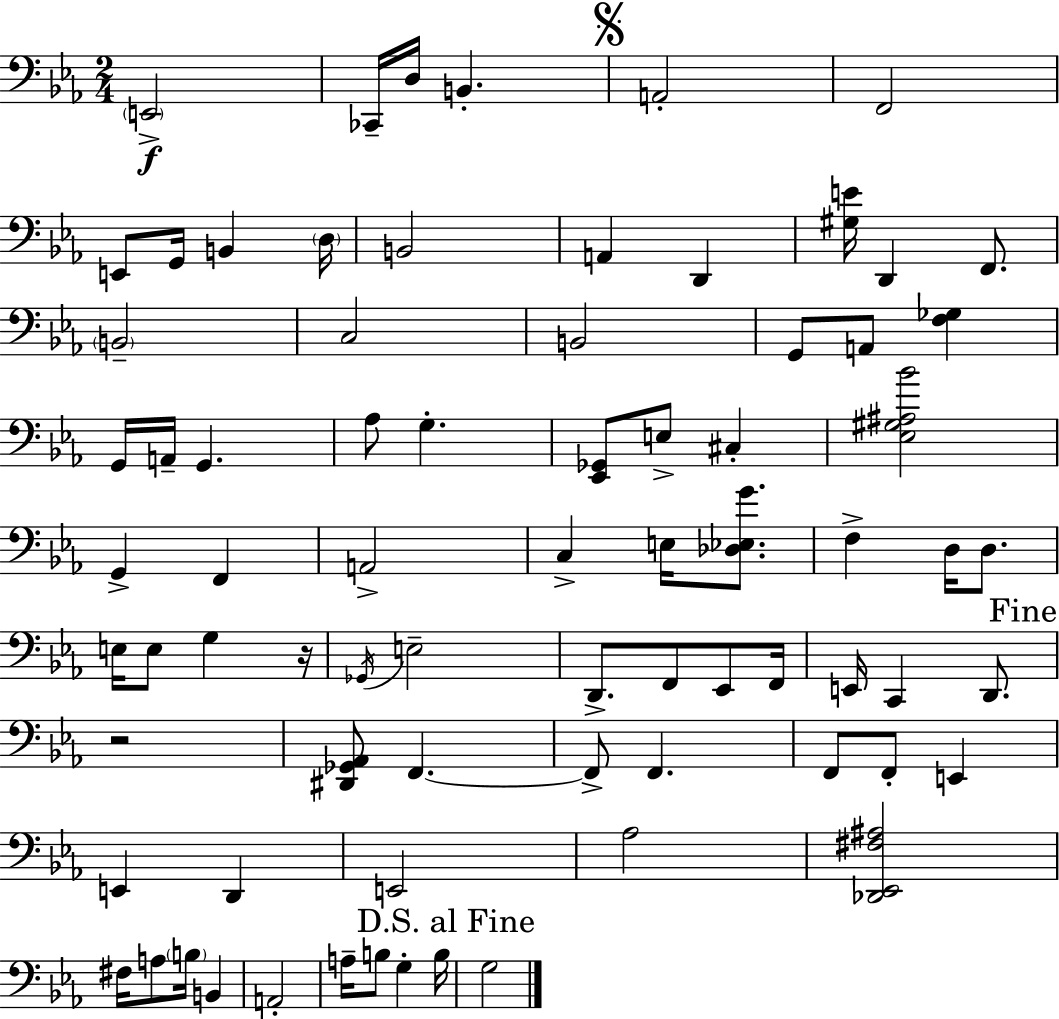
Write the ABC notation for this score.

X:1
T:
M:2/4
L:1/8
K:Eb clef=bass
!f!!accent!=E,,4 | !tenuto!_C,,/2 D,/2 .=B,,3 !segno!| .=A,,4 | F,,4 |
=E,, G,,/2 =B,,2 D,/2 | =B,,4 | =A,,2 D,,2 | [^G,=E]/2 D,,2 F,,3/2 |
!tenuto!=B,,4 | C,4 | =B,,4 | G,, =A,, [F,_G,]2 |
G,,/2 !tenuto!=A,,/2 G,,3 | A, .G,3 | [E,,_G,,] !accent!=E, .^C,2 | [E,^G,^A,B]4 |
!accent!G,,2 F,,2 | !accent!=A,,4 | !accent!C,2 =E,/2 [_D,_E,G]3/2 | !accent!F,2 D,/2 D,3/2 |
=E,/2 =E, G,2 z/2 | {/_G,,/2} !tenuto!=E,4 | !accent!D,,3/2 F,, E,, F,,/2 | =E,,/2 C,,2 D,,3/2 "^Fine"|
z4 | [^D,,_G,,A,,] F,,3- | !accent!F,, F,,3 | F,, .F,, =E,,2 |
=E,,2 D,,2 | =E,,4 | A,4 | [_D,,E,,^F,^A,]4 |
^F,/2 =A, =B,/2 =B,,2 | .=A,,4 | !tenuto!=A,/2 =B, .G,2 =B,/2 | G,4 "^D.S. al Fine"|]